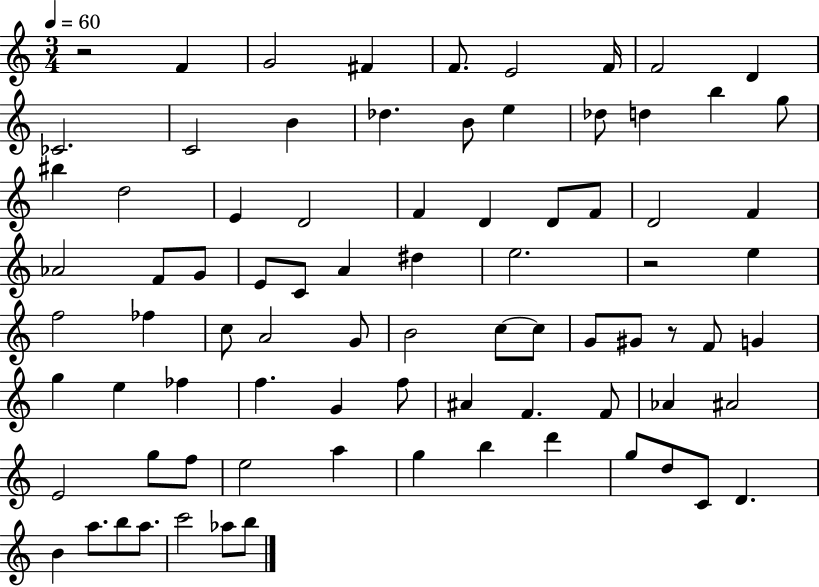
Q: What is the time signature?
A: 3/4